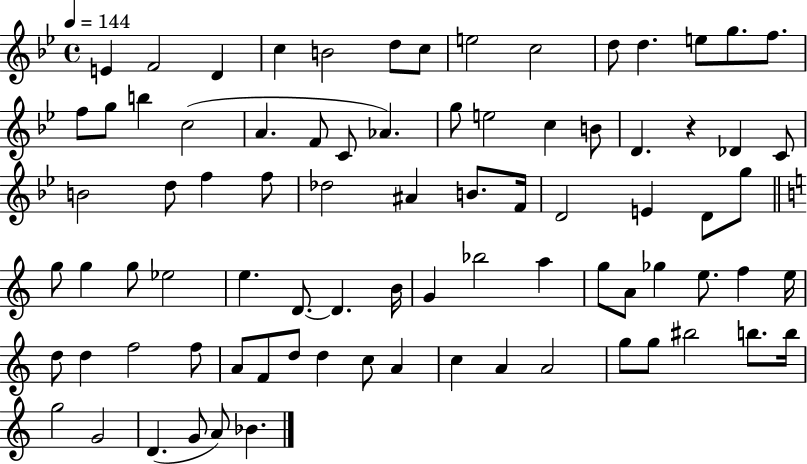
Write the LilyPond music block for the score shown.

{
  \clef treble
  \time 4/4
  \defaultTimeSignature
  \key bes \major
  \tempo 4 = 144
  e'4 f'2 d'4 | c''4 b'2 d''8 c''8 | e''2 c''2 | d''8 d''4. e''8 g''8. f''8. | \break f''8 g''8 b''4 c''2( | a'4. f'8 c'8 aes'4.) | g''8 e''2 c''4 b'8 | d'4. r4 des'4 c'8 | \break b'2 d''8 f''4 f''8 | des''2 ais'4 b'8. f'16 | d'2 e'4 d'8 g''8 | \bar "||" \break \key a \minor g''8 g''4 g''8 ees''2 | e''4. d'8.~ d'4. b'16 | g'4 bes''2 a''4 | g''8 a'8 ges''4 e''8. f''4 e''16 | \break d''8 d''4 f''2 f''8 | a'8 f'8 d''8 d''4 c''8 a'4 | c''4 a'4 a'2 | g''8 g''8 bis''2 b''8. b''16 | \break g''2 g'2 | d'4.( g'8 a'8) bes'4. | \bar "|."
}